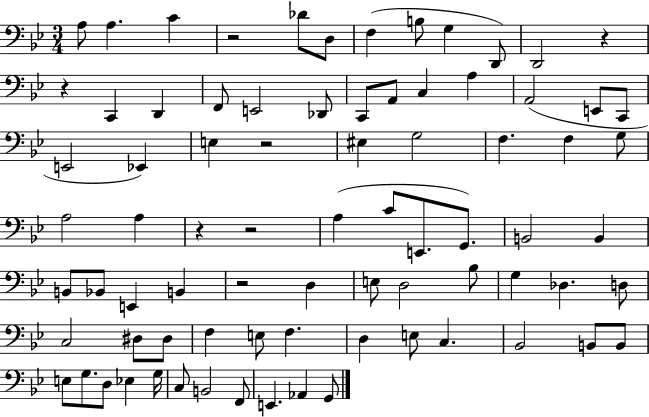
{
  \clef bass
  \numericTimeSignature
  \time 3/4
  \key bes \major
  a8 a4. c'4 | r2 des'8 d8 | f4( b8 g4 d,8) | d,2 r4 | \break r4 c,4 d,4 | f,8 e,2 des,8 | c,8 a,8 c4 a4 | a,2( e,8 c,8 | \break e,2 ees,4) | e4 r2 | eis4 g2 | f4. f4 g8 | \break a2 a4 | r4 r2 | a4( c'8 e,8. g,8.) | b,2 b,4 | \break b,8 bes,8 e,4 b,4 | r2 d4 | e8 d2 bes8 | g4 des4. d8 | \break c2 dis8 dis8 | f4 e8 f4. | d4 e8 c4. | bes,2 b,8 b,8 | \break e8 g8. d8 ees4 g16 | c8 b,2 f,8 | e,4. aes,4 g,8 | \bar "|."
}